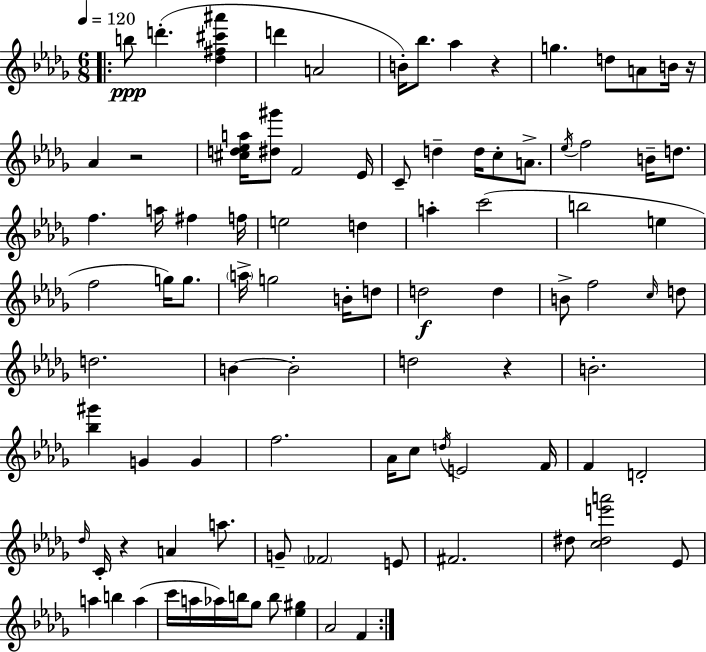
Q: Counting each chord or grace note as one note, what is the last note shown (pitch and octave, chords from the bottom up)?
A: F4